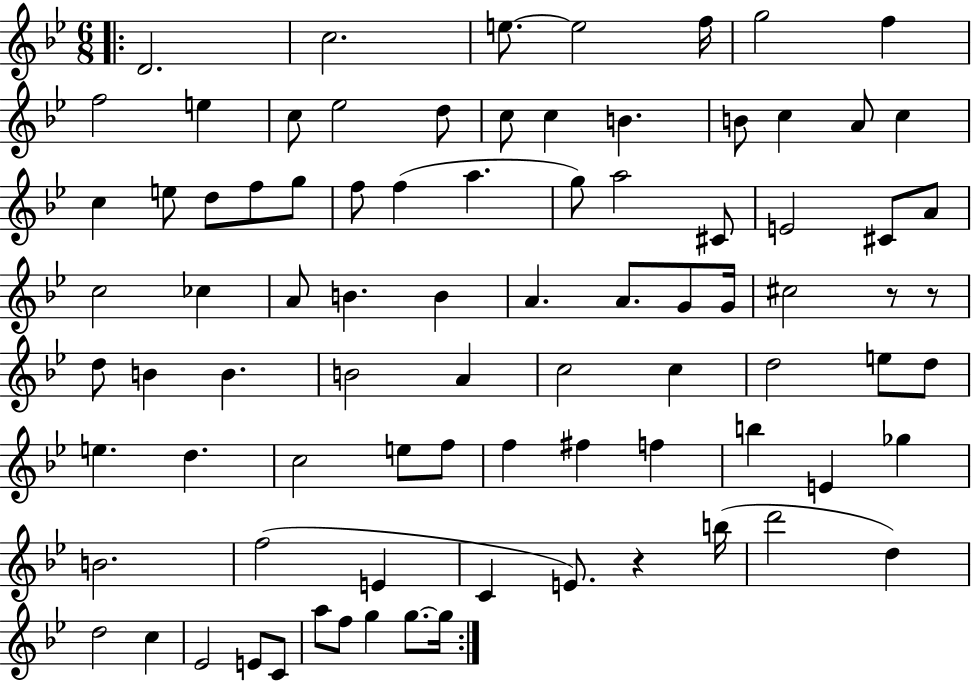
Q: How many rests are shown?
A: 3